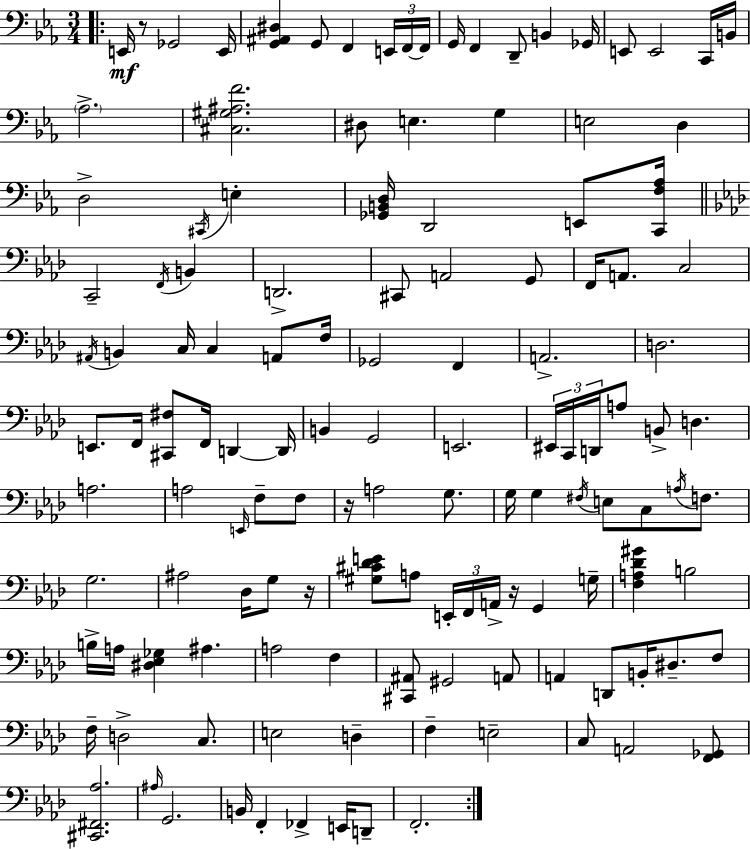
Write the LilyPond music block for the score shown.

{
  \clef bass
  \numericTimeSignature
  \time 3/4
  \key c \minor
  \repeat volta 2 { \bar ".|:" e,16\mf r8 ges,2 e,16 | <g, ais, dis>4 g,8 f,4 \tuplet 3/2 { e,16 f,16~ f,16 } | g,16 f,4 d,8-- b,4 ges,16 | e,8 e,2 c,16 b,16 | \break \parenthesize aes2.-> | <cis gis ais f'>2. | dis8 e4. g4 | e2 d4 | \break d2-> \acciaccatura { cis,16 } e4-. | <ges, b, d>16 d,2 e,8 <c, f aes>16 | \bar "||" \break \key f \minor c,2-- \acciaccatura { f,16 } b,4 | d,2.-> | cis,8 a,2 g,8 | f,16 a,8. c2 | \break \acciaccatura { ais,16 } b,4 c16 c4 a,8 f16 | ges,2 f,4 | a,2.-> | d2. | \break e,8. f,16 <cis, fis>8 f,16 d,4~ d,16 | b,4 g,2 | e,2. | \tuplet 3/2 { eis,16 c,16 d,16 } a8 b,8-> d4. | \break a2. | a2 \grace { e,16 } f8-- f8 | r16 a2 g8. | g16 g4 \acciaccatura { fis16 } e8 c8 \acciaccatura { a16 } f8. | \break g2. | ais2 des16 g8 r16 | <gis cis' des' e'>8 a8 \tuplet 3/2 { e,16-. f,16 a,16-> } r16 g,4 g16-- | <f a des' gis'>4 b2 | \break b16-> a16 <dis ees ges>4 ais4. | a2 f4 | <cis, ais,>8 gis,2 a,8 | a,4 d,8 b,16-. dis8.-- f8 | \break f16-- d2-> c8. | e2 d4-- | f4-- e2-- | c8 a,2 <f, ges,>8 | \break <cis, fis, aes>2. | \grace { ais16 } g,2. | b,16 f,4-. fes,4-> e,16 d,8-- | f,2.-. | \break }
}